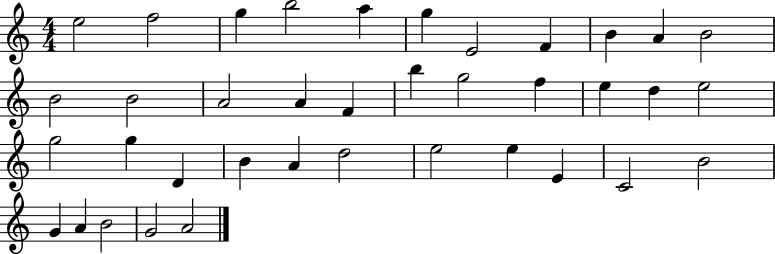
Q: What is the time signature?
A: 4/4